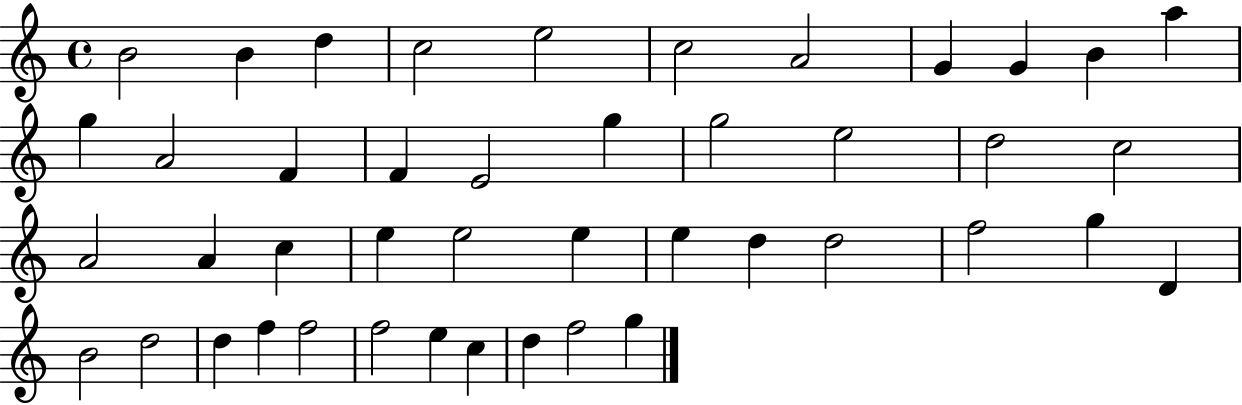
{
  \clef treble
  \time 4/4
  \defaultTimeSignature
  \key c \major
  b'2 b'4 d''4 | c''2 e''2 | c''2 a'2 | g'4 g'4 b'4 a''4 | \break g''4 a'2 f'4 | f'4 e'2 g''4 | g''2 e''2 | d''2 c''2 | \break a'2 a'4 c''4 | e''4 e''2 e''4 | e''4 d''4 d''2 | f''2 g''4 d'4 | \break b'2 d''2 | d''4 f''4 f''2 | f''2 e''4 c''4 | d''4 f''2 g''4 | \break \bar "|."
}